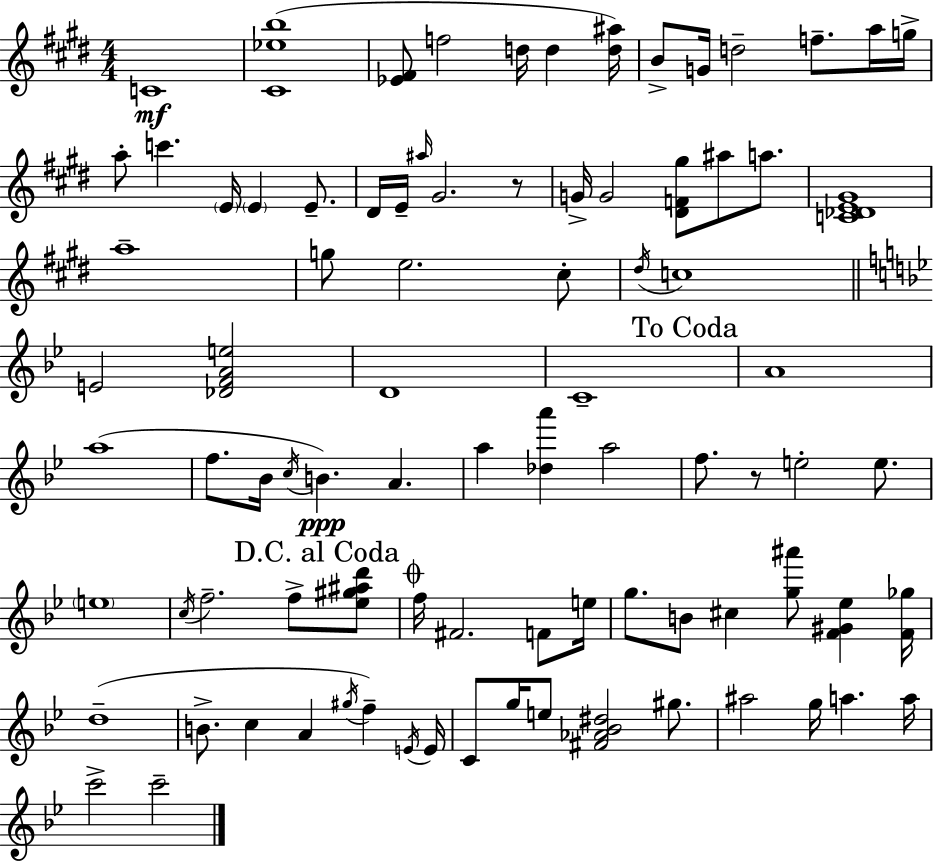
C4/w [C#4,Eb5,B5]/w [Eb4,F#4]/e F5/h D5/s D5/q [D5,A#5]/s B4/e G4/s D5/h F5/e. A5/s G5/s A5/e C6/q. E4/s E4/q E4/e. D#4/s E4/s {A#5/s} G#4/h. R/e G4/s G4/h [D#4,F4,G#5]/e A#5/e A5/e. [C4,Db4,E4,G#4]/w A5/w G5/e E5/h. C#5/e {D#5/s} C5/w E4/h [Db4,F4,A4,E5]/h D4/w C4/w A4/w A5/w F5/e. Bb4/s {C5/s} B4/q. A4/q. A5/q [Db5,A6]/q A5/h F5/e. R/e E5/h E5/e. E5/w {C5/s} F5/h. F5/e [Eb5,G#5,A#5,D6]/e F5/s F#4/h. F4/e E5/s G5/e. B4/e C#5/q [G5,A#6]/e [F4,G#4,Eb5]/q [F4,Gb5]/s D5/w B4/e. C5/q A4/q {G#5/s} F5/q {E4/s} E4/s C4/e G5/s E5/e [F#4,Ab4,Bb4,D#5]/h G#5/e. A#5/h G5/s A5/q. A5/s C6/h C6/h